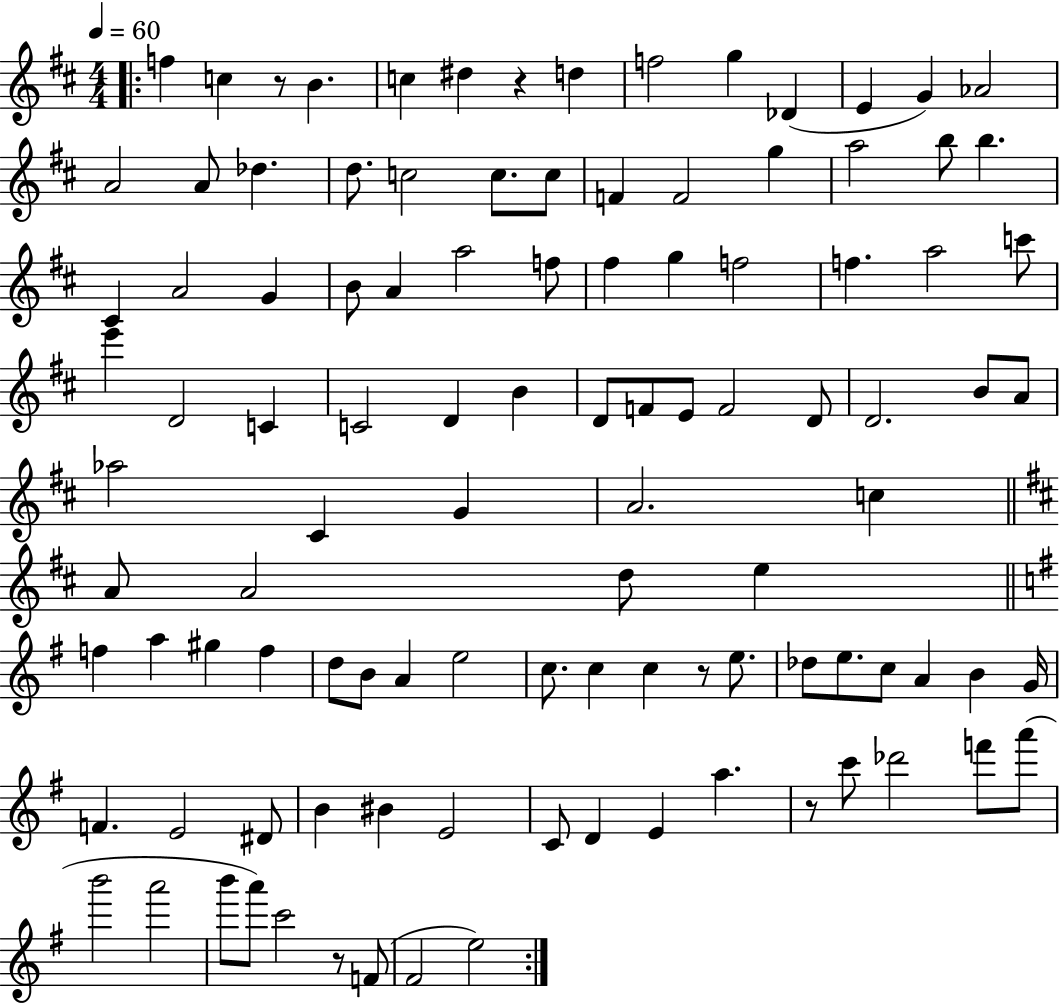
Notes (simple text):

F5/q C5/q R/e B4/q. C5/q D#5/q R/q D5/q F5/h G5/q Db4/q E4/q G4/q Ab4/h A4/h A4/e Db5/q. D5/e. C5/h C5/e. C5/e F4/q F4/h G5/q A5/h B5/e B5/q. C#4/q A4/h G4/q B4/e A4/q A5/h F5/e F#5/q G5/q F5/h F5/q. A5/h C6/e E6/q D4/h C4/q C4/h D4/q B4/q D4/e F4/e E4/e F4/h D4/e D4/h. B4/e A4/e Ab5/h C#4/q G4/q A4/h. C5/q A4/e A4/h D5/e E5/q F5/q A5/q G#5/q F5/q D5/e B4/e A4/q E5/h C5/e. C5/q C5/q R/e E5/e. Db5/e E5/e. C5/e A4/q B4/q G4/s F4/q. E4/h D#4/e B4/q B#4/q E4/h C4/e D4/q E4/q A5/q. R/e C6/e Db6/h F6/e A6/e B6/h A6/h B6/e A6/e C6/h R/e F4/e F#4/h E5/h